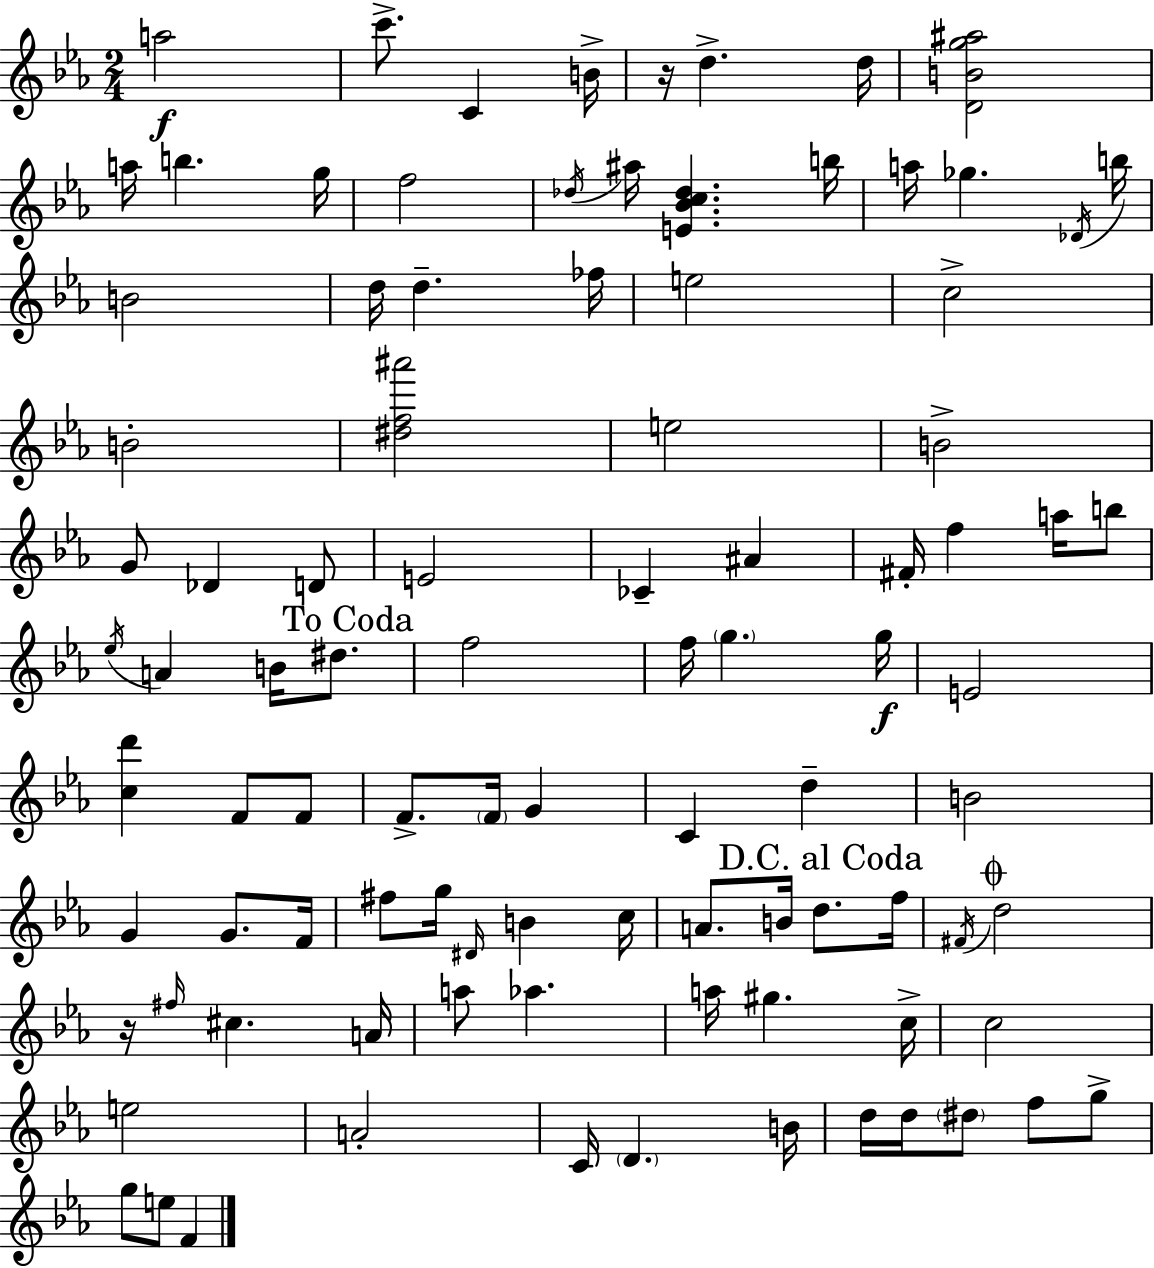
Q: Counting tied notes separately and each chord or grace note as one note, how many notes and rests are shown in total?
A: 95